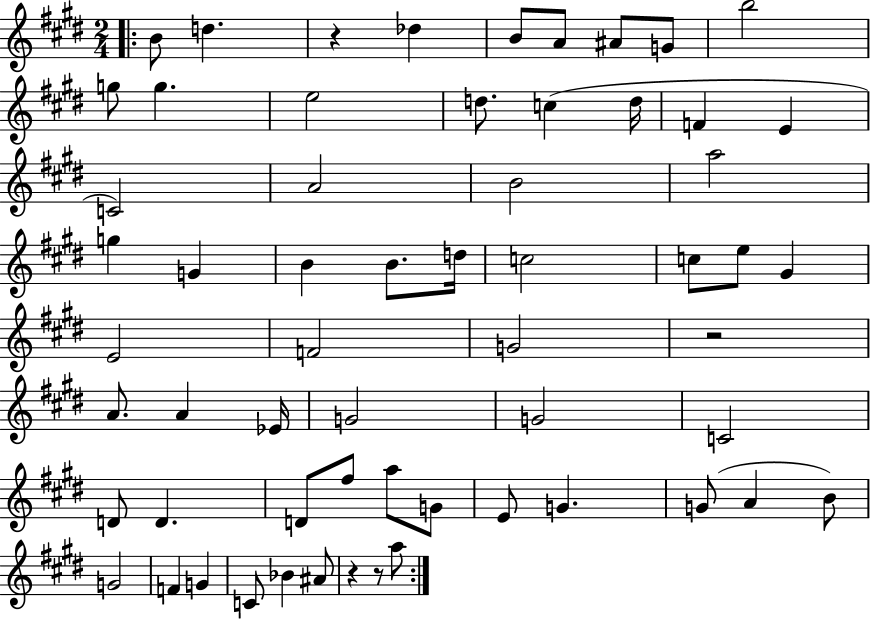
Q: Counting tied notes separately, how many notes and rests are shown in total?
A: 60